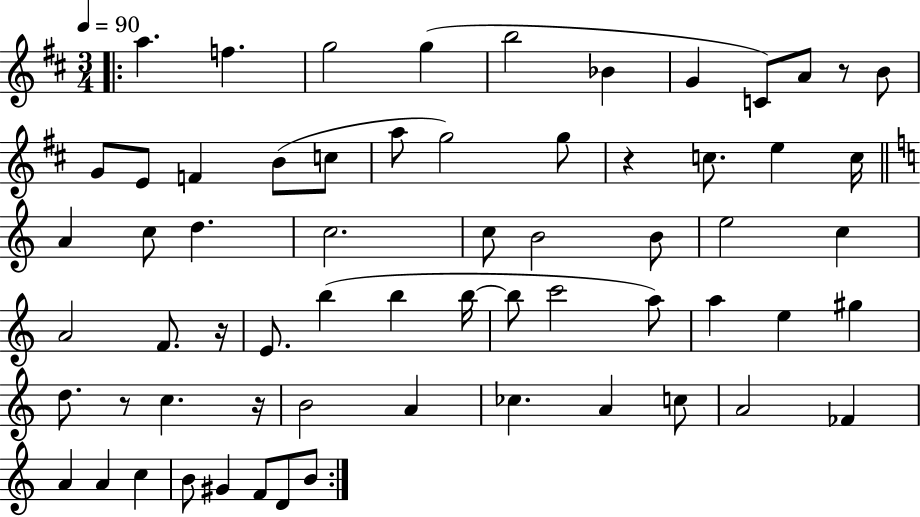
{
  \clef treble
  \numericTimeSignature
  \time 3/4
  \key d \major
  \tempo 4 = 90
  \repeat volta 2 { \bar ".|:" a''4. f''4. | g''2 g''4( | b''2 bes'4 | g'4 c'8) a'8 r8 b'8 | \break g'8 e'8 f'4 b'8( c''8 | a''8 g''2) g''8 | r4 c''8. e''4 c''16 | \bar "||" \break \key c \major a'4 c''8 d''4. | c''2. | c''8 b'2 b'8 | e''2 c''4 | \break a'2 f'8. r16 | e'8. b''4( b''4 b''16~ | b''8 c'''2 a''8) | a''4 e''4 gis''4 | \break d''8. r8 c''4. r16 | b'2 a'4 | ces''4. a'4 c''8 | a'2 fes'4 | \break a'4 a'4 c''4 | b'8 gis'4 f'8 d'8 b'8 | }
}